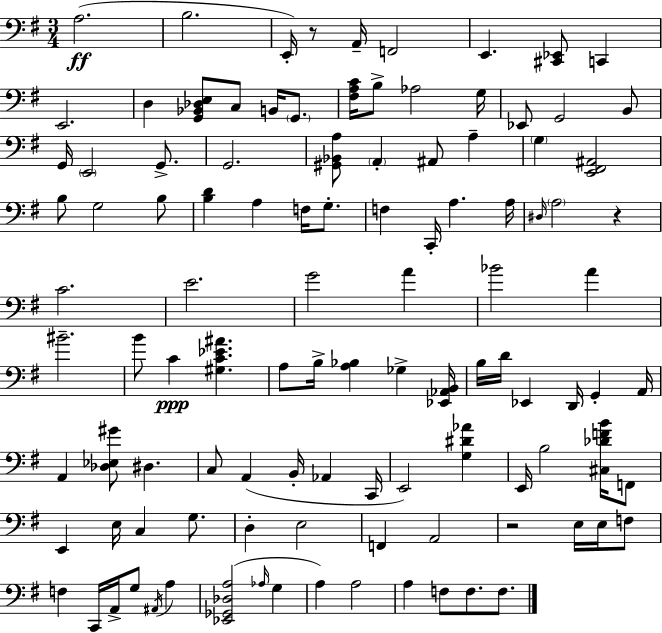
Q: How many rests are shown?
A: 3